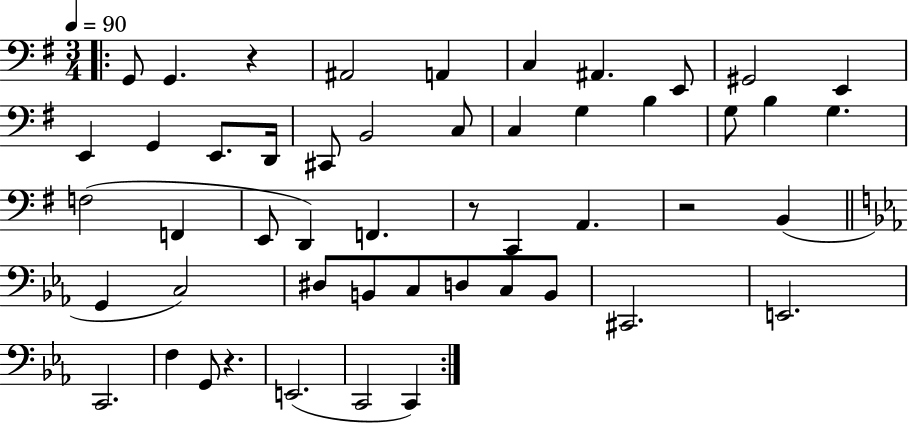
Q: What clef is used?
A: bass